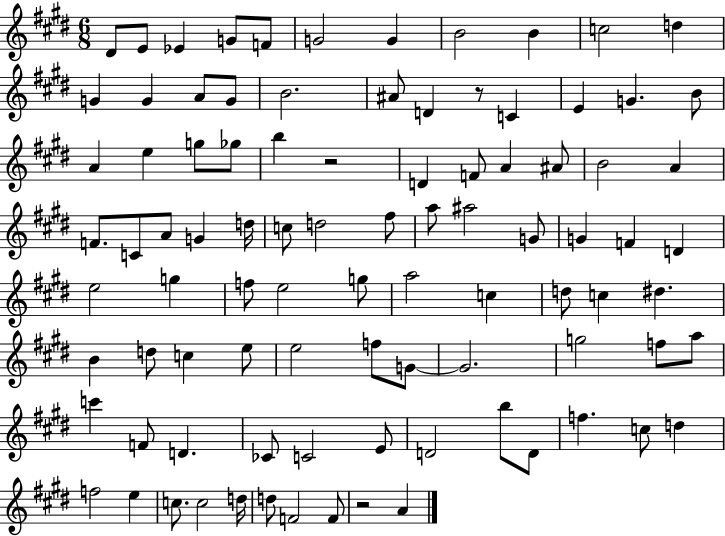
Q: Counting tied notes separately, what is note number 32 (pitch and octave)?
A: B4